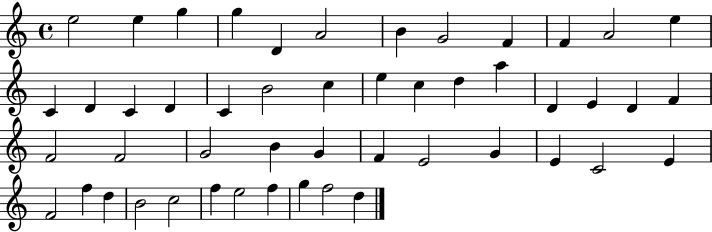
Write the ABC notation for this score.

X:1
T:
M:C
L:1/8
K:C
e4 e2 g2 | g2 D2 A4 | B2 G4 F2 | F2 A4 e2 |
C2 D2 C2 D2 | C2 B4 c2 | e2 c2 d2 a2 | D2 E2 D2 F2 |
F4 F4 | G4 B2 G2 | F2 E4 G2 | E2 C4 E2 |
F4 f2 d2 | B4 c4 | f2 e4 f2 | g2 f4 d2 |]